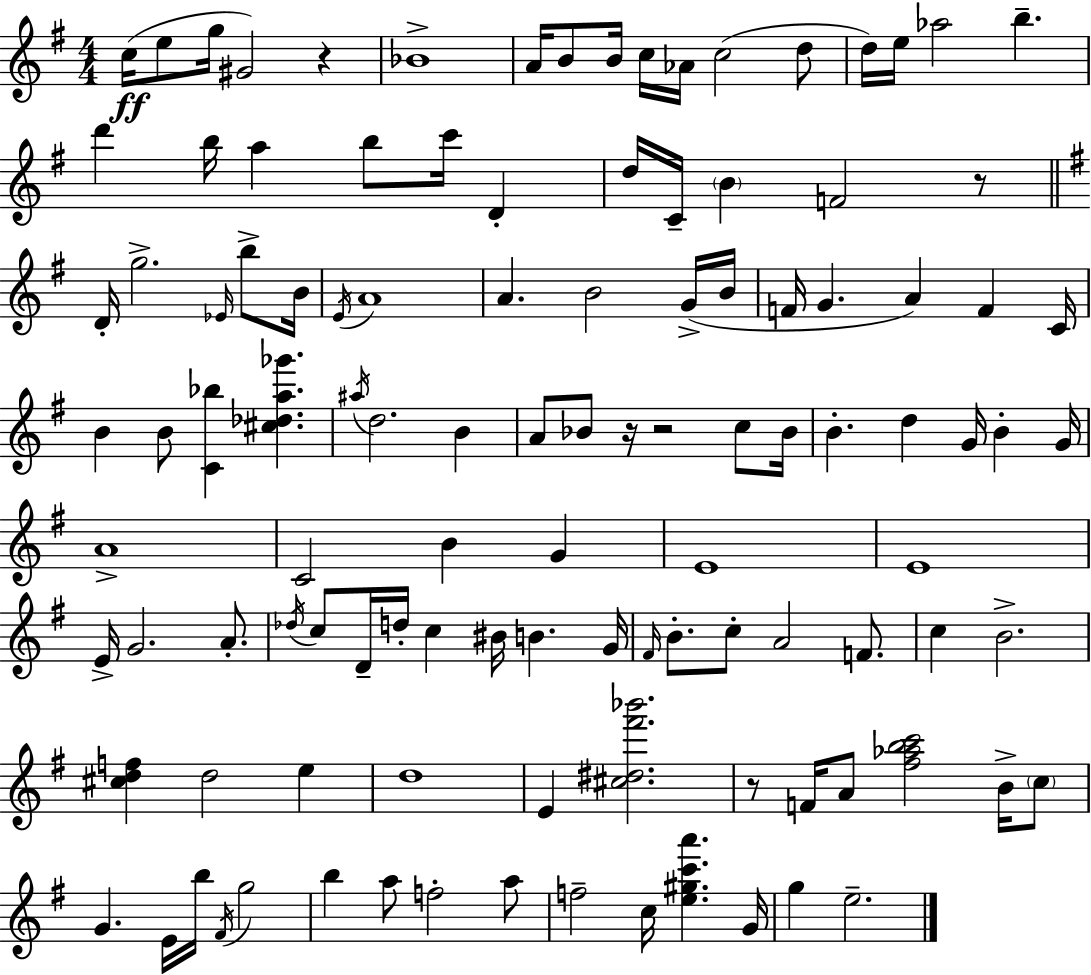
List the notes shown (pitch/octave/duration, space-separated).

C5/s E5/e G5/s G#4/h R/q Bb4/w A4/s B4/e B4/s C5/s Ab4/s C5/h D5/e D5/s E5/s Ab5/h B5/q. D6/q B5/s A5/q B5/e C6/s D4/q D5/s C4/s B4/q F4/h R/e D4/s G5/h. {Eb4/s} B5/e B4/s {E4/s} A4/w A4/q. B4/h G4/s B4/s F4/s G4/q. A4/q F4/q C4/s B4/q B4/e [C4,Bb5]/q [C#5,Db5,A5,Gb6]/q. {A#5/s} D5/h. B4/q A4/e Bb4/e R/s R/h C5/e Bb4/s B4/q. D5/q G4/s B4/q G4/s A4/w C4/h B4/q G4/q E4/w E4/w E4/s G4/h. A4/e. {Db5/s} C5/e D4/s D5/s C5/q B#4/s B4/q. G4/s {F#4/s} B4/e. C5/e A4/h F4/e. C5/q B4/h. [C#5,D5,F5]/q D5/h E5/q D5/w E4/q [C#5,D#5,F#6,Bb6]/h. R/e F4/s A4/e [F#5,Ab5,B5,C6]/h B4/s C5/e G4/q. E4/s B5/s {F#4/s} G5/h B5/q A5/e F5/h A5/e F5/h C5/s [E5,G#5,C6,A6]/q. G4/s G5/q E5/h.